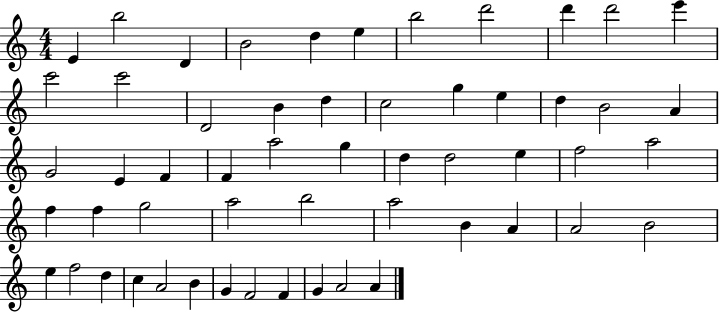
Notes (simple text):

E4/q B5/h D4/q B4/h D5/q E5/q B5/h D6/h D6/q D6/h E6/q C6/h C6/h D4/h B4/q D5/q C5/h G5/q E5/q D5/q B4/h A4/q G4/h E4/q F4/q F4/q A5/h G5/q D5/q D5/h E5/q F5/h A5/h F5/q F5/q G5/h A5/h B5/h A5/h B4/q A4/q A4/h B4/h E5/q F5/h D5/q C5/q A4/h B4/q G4/q F4/h F4/q G4/q A4/h A4/q